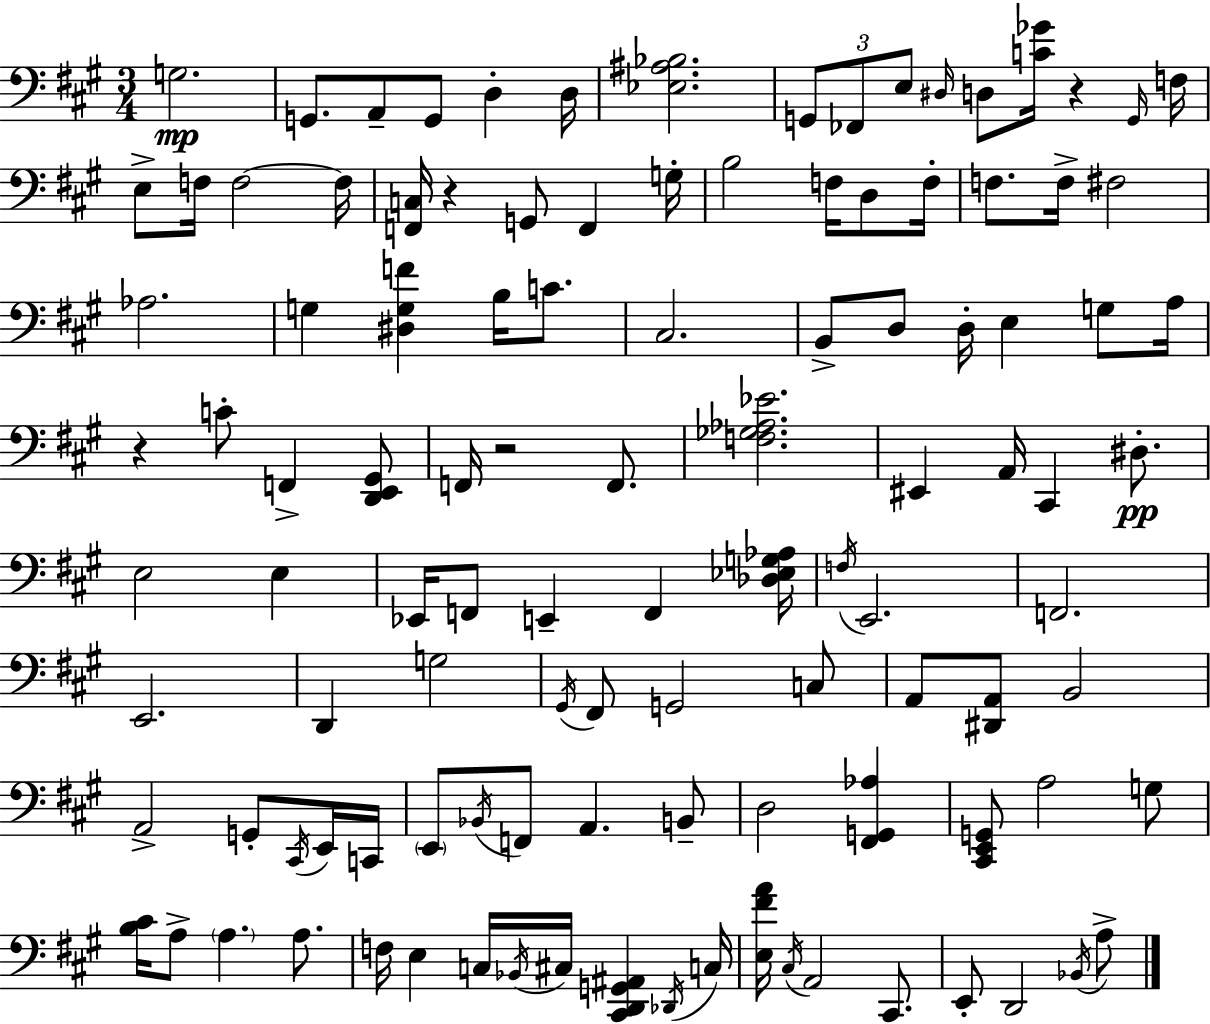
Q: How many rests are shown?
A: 4